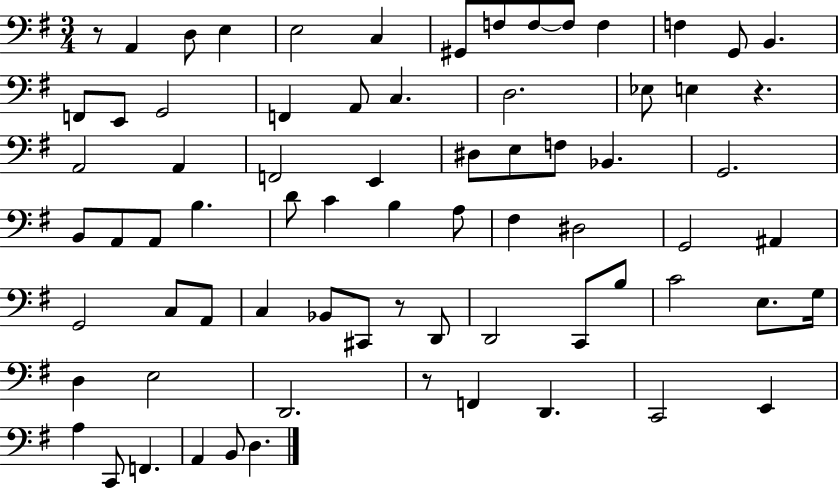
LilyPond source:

{
  \clef bass
  \numericTimeSignature
  \time 3/4
  \key g \major
  r8 a,4 d8 e4 | e2 c4 | gis,8 f8 f8~ f8 f4 | f4 g,8 b,4. | \break f,8 e,8 g,2 | f,4 a,8 c4. | d2. | ees8 e4 r4. | \break a,2 a,4 | f,2 e,4 | dis8 e8 f8 bes,4. | g,2. | \break b,8 a,8 a,8 b4. | d'8 c'4 b4 a8 | fis4 dis2 | g,2 ais,4 | \break g,2 c8 a,8 | c4 bes,8 cis,8 r8 d,8 | d,2 c,8 b8 | c'2 e8. g16 | \break d4 e2 | d,2. | r8 f,4 d,4. | c,2 e,4 | \break a4 c,8 f,4. | a,4 b,8 d4. | \bar "|."
}